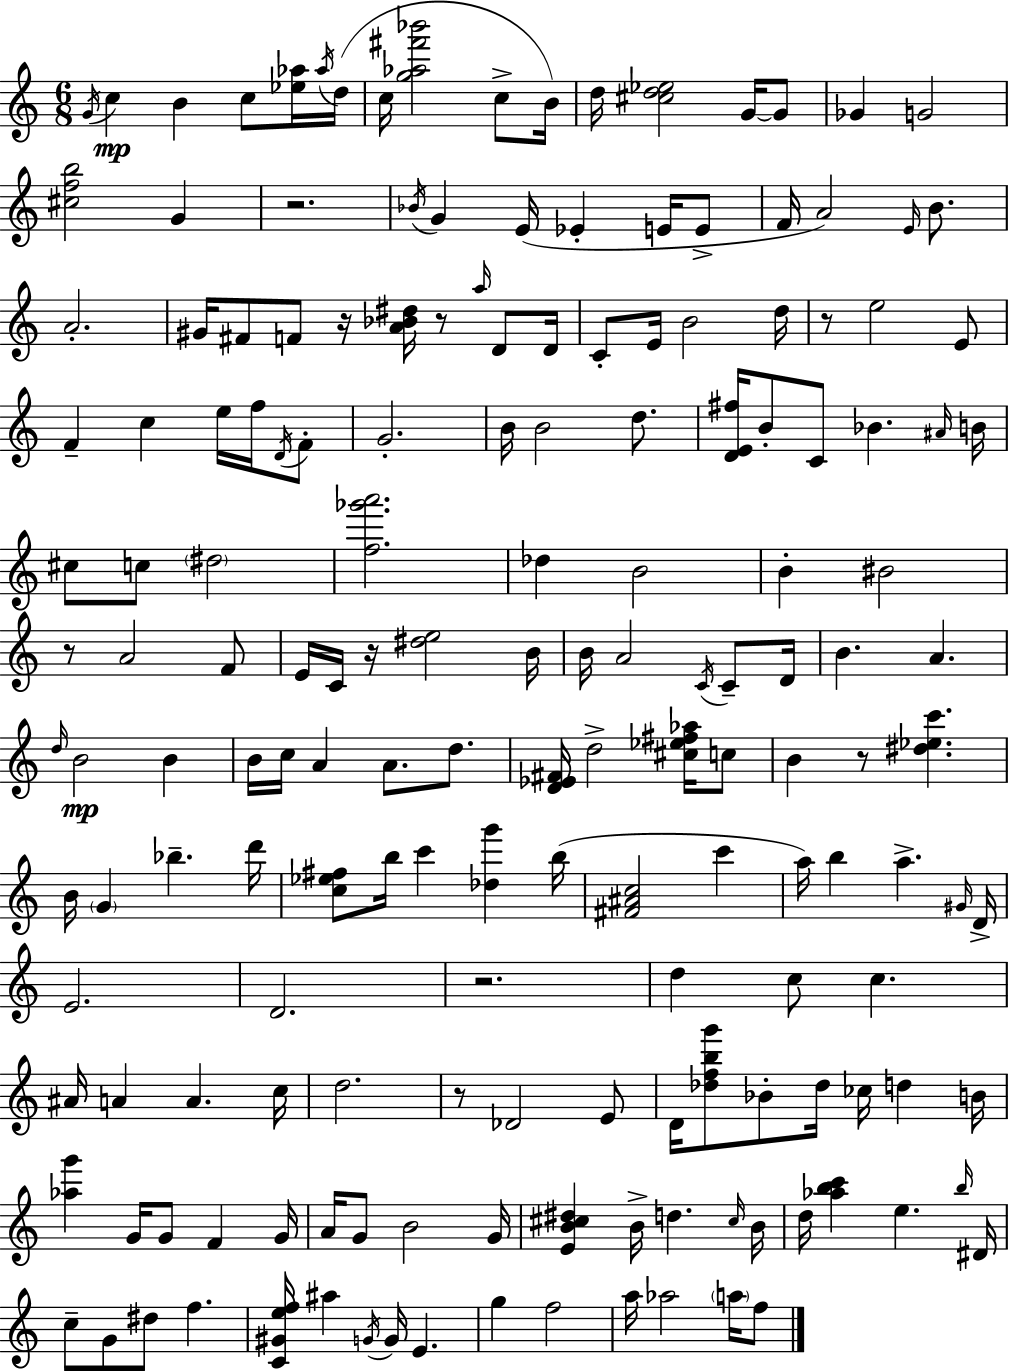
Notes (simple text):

{G4/s} C5/q B4/q C5/e [Eb5,Ab5]/s {Ab5/s} D5/s C5/s [G5,Ab5,F#6,Bb6]/h C5/e B4/s D5/s [C#5,D5,Eb5]/h G4/s G4/e Gb4/q G4/h [C#5,F5,B5]/h G4/q R/h. {Bb4/s} G4/q E4/s Eb4/q E4/s E4/e F4/s A4/h {E4/s} B4/e. A4/h. G#4/s F#4/e F4/e R/s [A4,Bb4,D#5]/s R/e {A5/s} D4/e D4/s C4/e E4/s B4/h D5/s R/e E5/h E4/e F4/q C5/q E5/s F5/s {D4/s} F4/e G4/h. B4/s B4/h D5/e. [D4,E4,F#5]/s B4/e C4/e Bb4/q. {A#4/s} B4/s C#5/e C5/e D#5/h [F5,Gb6,A6]/h. Db5/q B4/h B4/q B#4/h R/e A4/h F4/e E4/s C4/s R/s [D#5,E5]/h B4/s B4/s A4/h {C4/s} C4/e D4/s B4/q. A4/q. {D5/s} B4/h B4/q B4/s C5/s A4/q A4/e. D5/e. [D4,Eb4,F#4]/s D5/h [C#5,Eb5,F#5,Ab5]/s C5/e B4/q R/e [D#5,Eb5,C6]/q. B4/s G4/q Bb5/q. D6/s [C5,Eb5,F#5]/e B5/s C6/q [Db5,G6]/q B5/s [F#4,A#4,C5]/h C6/q A5/s B5/q A5/q. {G#4/s} D4/s E4/h. D4/h. R/h. D5/q C5/e C5/q. A#4/s A4/q A4/q. C5/s D5/h. R/e Db4/h E4/e D4/s [Db5,F5,B5,G6]/e Bb4/e Db5/s Cb5/s D5/q B4/s [Ab5,G6]/q G4/s G4/e F4/q G4/s A4/s G4/e B4/h G4/s [E4,B4,C#5,D#5]/q B4/s D5/q. {C#5/s} B4/s D5/s [Ab5,B5,C6]/q E5/q. {B5/s} D#4/s C5/e G4/e D#5/e F5/q. [C4,G#4,E5,F5]/s A#5/q {G4/s} G4/s E4/q. G5/q F5/h A5/s Ab5/h A5/s F5/e